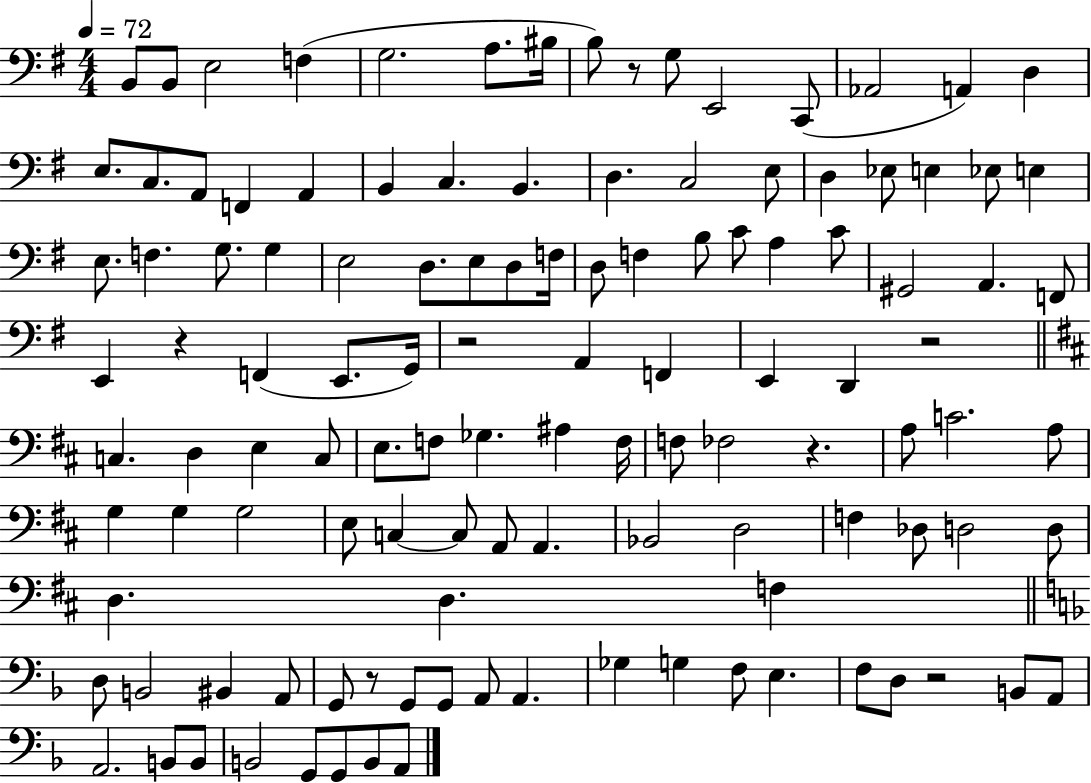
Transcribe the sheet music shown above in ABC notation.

X:1
T:
M:4/4
L:1/8
Q:1/4=72
K:G clef=bass
B,, B,, E,4 (=F,2 | G,6 A,3/2 ^B,/2 | B,) z G, E,,4 (C,, | _A,,4 =A,,2) D,2 |
E,3/2 C,3/2 A,, =F,,2 A,,2 | B,,2 C,3 B,,3 | D,3 C,4 E, | D,2 _E, =E,2 _E, =E,2 |
E,3/2 =F,3 G,3/2 G,2 | E,4 D,3/2 E, D, =F,/2 | D, =F,2 B, C A,2 C | ^G,,4 A,,3 =F,, |
E,,2 z2 (=F,,2 E,,3/2 G,,/2) | z4 A,,2 =F,,2 | E,,2 D,,2 z4 ||
K:Bm clef=bass
=C,3 D,2 E,2 =C, | E,3/2 =F, _G,3 ^A,2 =F,/2 | =F, _F,4 z3 | A, =C6 A, |
G,2 G,2 G,4 | E, =C,2- =C, A,, A,,3 | _B,,4 D,4 | =F,2 _D, =D,4 =D, |
D,3 D,3 =F,2 ||
K:Dm clef=bass
D, =B,,4 ^B,,2 A,, | G,, z G,, G,, A,, A,,3 | _G,2 =G,2 F, E,3 | F, D, z4 =B,, A,, |
A,,6 =B,, =B,, | =B,,4 G,, G,, =B,, A,, |]